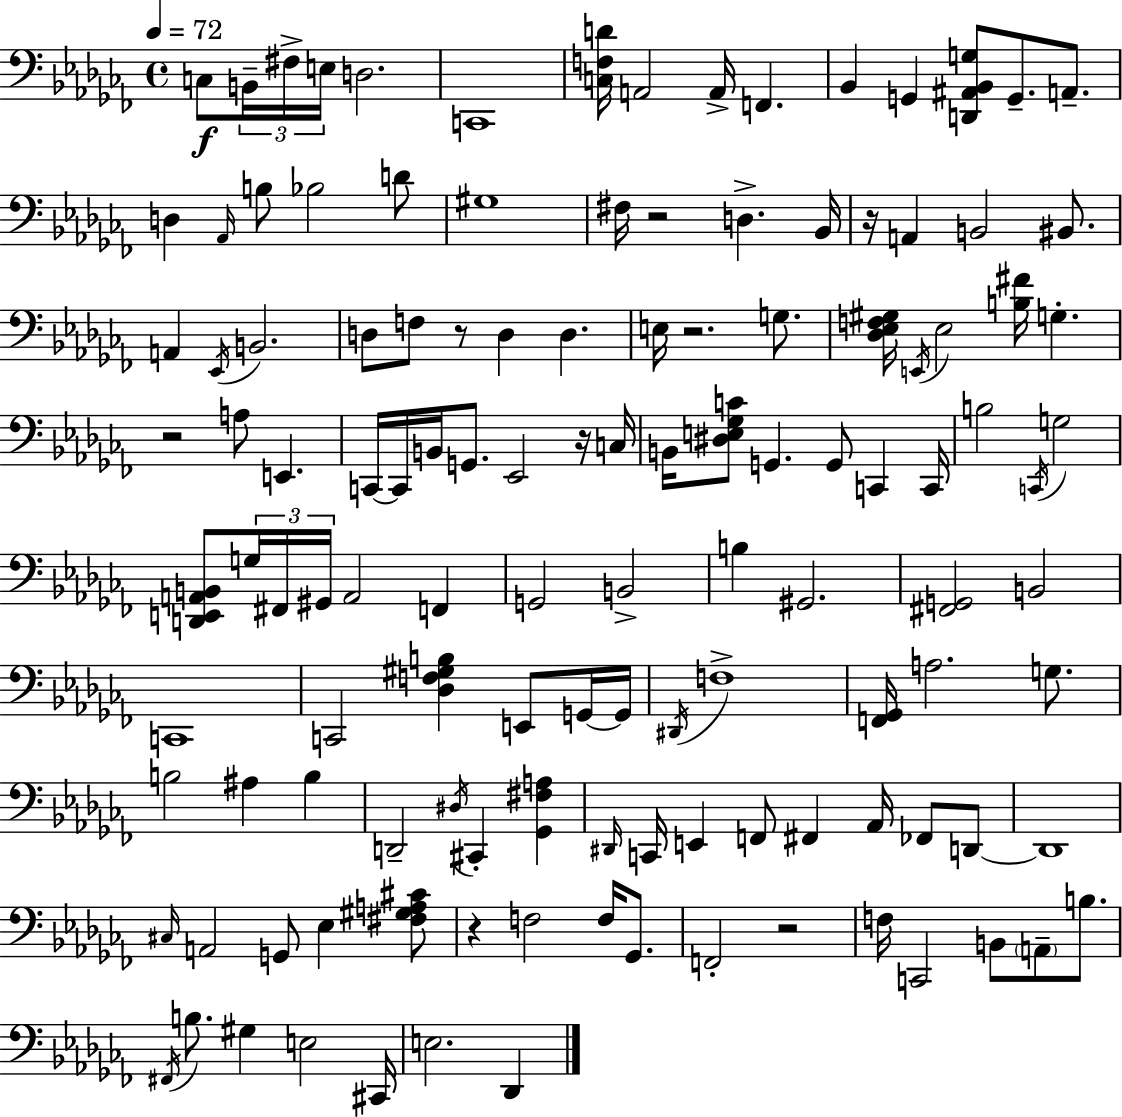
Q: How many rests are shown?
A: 8